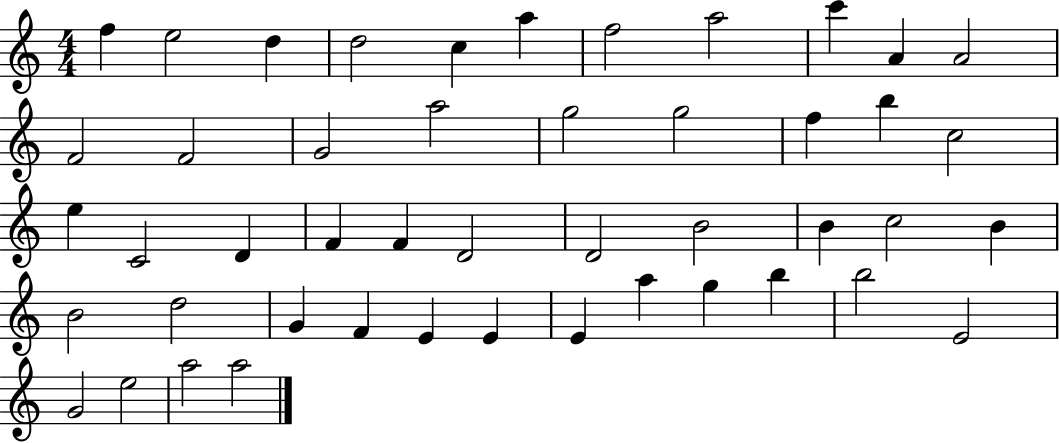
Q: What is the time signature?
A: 4/4